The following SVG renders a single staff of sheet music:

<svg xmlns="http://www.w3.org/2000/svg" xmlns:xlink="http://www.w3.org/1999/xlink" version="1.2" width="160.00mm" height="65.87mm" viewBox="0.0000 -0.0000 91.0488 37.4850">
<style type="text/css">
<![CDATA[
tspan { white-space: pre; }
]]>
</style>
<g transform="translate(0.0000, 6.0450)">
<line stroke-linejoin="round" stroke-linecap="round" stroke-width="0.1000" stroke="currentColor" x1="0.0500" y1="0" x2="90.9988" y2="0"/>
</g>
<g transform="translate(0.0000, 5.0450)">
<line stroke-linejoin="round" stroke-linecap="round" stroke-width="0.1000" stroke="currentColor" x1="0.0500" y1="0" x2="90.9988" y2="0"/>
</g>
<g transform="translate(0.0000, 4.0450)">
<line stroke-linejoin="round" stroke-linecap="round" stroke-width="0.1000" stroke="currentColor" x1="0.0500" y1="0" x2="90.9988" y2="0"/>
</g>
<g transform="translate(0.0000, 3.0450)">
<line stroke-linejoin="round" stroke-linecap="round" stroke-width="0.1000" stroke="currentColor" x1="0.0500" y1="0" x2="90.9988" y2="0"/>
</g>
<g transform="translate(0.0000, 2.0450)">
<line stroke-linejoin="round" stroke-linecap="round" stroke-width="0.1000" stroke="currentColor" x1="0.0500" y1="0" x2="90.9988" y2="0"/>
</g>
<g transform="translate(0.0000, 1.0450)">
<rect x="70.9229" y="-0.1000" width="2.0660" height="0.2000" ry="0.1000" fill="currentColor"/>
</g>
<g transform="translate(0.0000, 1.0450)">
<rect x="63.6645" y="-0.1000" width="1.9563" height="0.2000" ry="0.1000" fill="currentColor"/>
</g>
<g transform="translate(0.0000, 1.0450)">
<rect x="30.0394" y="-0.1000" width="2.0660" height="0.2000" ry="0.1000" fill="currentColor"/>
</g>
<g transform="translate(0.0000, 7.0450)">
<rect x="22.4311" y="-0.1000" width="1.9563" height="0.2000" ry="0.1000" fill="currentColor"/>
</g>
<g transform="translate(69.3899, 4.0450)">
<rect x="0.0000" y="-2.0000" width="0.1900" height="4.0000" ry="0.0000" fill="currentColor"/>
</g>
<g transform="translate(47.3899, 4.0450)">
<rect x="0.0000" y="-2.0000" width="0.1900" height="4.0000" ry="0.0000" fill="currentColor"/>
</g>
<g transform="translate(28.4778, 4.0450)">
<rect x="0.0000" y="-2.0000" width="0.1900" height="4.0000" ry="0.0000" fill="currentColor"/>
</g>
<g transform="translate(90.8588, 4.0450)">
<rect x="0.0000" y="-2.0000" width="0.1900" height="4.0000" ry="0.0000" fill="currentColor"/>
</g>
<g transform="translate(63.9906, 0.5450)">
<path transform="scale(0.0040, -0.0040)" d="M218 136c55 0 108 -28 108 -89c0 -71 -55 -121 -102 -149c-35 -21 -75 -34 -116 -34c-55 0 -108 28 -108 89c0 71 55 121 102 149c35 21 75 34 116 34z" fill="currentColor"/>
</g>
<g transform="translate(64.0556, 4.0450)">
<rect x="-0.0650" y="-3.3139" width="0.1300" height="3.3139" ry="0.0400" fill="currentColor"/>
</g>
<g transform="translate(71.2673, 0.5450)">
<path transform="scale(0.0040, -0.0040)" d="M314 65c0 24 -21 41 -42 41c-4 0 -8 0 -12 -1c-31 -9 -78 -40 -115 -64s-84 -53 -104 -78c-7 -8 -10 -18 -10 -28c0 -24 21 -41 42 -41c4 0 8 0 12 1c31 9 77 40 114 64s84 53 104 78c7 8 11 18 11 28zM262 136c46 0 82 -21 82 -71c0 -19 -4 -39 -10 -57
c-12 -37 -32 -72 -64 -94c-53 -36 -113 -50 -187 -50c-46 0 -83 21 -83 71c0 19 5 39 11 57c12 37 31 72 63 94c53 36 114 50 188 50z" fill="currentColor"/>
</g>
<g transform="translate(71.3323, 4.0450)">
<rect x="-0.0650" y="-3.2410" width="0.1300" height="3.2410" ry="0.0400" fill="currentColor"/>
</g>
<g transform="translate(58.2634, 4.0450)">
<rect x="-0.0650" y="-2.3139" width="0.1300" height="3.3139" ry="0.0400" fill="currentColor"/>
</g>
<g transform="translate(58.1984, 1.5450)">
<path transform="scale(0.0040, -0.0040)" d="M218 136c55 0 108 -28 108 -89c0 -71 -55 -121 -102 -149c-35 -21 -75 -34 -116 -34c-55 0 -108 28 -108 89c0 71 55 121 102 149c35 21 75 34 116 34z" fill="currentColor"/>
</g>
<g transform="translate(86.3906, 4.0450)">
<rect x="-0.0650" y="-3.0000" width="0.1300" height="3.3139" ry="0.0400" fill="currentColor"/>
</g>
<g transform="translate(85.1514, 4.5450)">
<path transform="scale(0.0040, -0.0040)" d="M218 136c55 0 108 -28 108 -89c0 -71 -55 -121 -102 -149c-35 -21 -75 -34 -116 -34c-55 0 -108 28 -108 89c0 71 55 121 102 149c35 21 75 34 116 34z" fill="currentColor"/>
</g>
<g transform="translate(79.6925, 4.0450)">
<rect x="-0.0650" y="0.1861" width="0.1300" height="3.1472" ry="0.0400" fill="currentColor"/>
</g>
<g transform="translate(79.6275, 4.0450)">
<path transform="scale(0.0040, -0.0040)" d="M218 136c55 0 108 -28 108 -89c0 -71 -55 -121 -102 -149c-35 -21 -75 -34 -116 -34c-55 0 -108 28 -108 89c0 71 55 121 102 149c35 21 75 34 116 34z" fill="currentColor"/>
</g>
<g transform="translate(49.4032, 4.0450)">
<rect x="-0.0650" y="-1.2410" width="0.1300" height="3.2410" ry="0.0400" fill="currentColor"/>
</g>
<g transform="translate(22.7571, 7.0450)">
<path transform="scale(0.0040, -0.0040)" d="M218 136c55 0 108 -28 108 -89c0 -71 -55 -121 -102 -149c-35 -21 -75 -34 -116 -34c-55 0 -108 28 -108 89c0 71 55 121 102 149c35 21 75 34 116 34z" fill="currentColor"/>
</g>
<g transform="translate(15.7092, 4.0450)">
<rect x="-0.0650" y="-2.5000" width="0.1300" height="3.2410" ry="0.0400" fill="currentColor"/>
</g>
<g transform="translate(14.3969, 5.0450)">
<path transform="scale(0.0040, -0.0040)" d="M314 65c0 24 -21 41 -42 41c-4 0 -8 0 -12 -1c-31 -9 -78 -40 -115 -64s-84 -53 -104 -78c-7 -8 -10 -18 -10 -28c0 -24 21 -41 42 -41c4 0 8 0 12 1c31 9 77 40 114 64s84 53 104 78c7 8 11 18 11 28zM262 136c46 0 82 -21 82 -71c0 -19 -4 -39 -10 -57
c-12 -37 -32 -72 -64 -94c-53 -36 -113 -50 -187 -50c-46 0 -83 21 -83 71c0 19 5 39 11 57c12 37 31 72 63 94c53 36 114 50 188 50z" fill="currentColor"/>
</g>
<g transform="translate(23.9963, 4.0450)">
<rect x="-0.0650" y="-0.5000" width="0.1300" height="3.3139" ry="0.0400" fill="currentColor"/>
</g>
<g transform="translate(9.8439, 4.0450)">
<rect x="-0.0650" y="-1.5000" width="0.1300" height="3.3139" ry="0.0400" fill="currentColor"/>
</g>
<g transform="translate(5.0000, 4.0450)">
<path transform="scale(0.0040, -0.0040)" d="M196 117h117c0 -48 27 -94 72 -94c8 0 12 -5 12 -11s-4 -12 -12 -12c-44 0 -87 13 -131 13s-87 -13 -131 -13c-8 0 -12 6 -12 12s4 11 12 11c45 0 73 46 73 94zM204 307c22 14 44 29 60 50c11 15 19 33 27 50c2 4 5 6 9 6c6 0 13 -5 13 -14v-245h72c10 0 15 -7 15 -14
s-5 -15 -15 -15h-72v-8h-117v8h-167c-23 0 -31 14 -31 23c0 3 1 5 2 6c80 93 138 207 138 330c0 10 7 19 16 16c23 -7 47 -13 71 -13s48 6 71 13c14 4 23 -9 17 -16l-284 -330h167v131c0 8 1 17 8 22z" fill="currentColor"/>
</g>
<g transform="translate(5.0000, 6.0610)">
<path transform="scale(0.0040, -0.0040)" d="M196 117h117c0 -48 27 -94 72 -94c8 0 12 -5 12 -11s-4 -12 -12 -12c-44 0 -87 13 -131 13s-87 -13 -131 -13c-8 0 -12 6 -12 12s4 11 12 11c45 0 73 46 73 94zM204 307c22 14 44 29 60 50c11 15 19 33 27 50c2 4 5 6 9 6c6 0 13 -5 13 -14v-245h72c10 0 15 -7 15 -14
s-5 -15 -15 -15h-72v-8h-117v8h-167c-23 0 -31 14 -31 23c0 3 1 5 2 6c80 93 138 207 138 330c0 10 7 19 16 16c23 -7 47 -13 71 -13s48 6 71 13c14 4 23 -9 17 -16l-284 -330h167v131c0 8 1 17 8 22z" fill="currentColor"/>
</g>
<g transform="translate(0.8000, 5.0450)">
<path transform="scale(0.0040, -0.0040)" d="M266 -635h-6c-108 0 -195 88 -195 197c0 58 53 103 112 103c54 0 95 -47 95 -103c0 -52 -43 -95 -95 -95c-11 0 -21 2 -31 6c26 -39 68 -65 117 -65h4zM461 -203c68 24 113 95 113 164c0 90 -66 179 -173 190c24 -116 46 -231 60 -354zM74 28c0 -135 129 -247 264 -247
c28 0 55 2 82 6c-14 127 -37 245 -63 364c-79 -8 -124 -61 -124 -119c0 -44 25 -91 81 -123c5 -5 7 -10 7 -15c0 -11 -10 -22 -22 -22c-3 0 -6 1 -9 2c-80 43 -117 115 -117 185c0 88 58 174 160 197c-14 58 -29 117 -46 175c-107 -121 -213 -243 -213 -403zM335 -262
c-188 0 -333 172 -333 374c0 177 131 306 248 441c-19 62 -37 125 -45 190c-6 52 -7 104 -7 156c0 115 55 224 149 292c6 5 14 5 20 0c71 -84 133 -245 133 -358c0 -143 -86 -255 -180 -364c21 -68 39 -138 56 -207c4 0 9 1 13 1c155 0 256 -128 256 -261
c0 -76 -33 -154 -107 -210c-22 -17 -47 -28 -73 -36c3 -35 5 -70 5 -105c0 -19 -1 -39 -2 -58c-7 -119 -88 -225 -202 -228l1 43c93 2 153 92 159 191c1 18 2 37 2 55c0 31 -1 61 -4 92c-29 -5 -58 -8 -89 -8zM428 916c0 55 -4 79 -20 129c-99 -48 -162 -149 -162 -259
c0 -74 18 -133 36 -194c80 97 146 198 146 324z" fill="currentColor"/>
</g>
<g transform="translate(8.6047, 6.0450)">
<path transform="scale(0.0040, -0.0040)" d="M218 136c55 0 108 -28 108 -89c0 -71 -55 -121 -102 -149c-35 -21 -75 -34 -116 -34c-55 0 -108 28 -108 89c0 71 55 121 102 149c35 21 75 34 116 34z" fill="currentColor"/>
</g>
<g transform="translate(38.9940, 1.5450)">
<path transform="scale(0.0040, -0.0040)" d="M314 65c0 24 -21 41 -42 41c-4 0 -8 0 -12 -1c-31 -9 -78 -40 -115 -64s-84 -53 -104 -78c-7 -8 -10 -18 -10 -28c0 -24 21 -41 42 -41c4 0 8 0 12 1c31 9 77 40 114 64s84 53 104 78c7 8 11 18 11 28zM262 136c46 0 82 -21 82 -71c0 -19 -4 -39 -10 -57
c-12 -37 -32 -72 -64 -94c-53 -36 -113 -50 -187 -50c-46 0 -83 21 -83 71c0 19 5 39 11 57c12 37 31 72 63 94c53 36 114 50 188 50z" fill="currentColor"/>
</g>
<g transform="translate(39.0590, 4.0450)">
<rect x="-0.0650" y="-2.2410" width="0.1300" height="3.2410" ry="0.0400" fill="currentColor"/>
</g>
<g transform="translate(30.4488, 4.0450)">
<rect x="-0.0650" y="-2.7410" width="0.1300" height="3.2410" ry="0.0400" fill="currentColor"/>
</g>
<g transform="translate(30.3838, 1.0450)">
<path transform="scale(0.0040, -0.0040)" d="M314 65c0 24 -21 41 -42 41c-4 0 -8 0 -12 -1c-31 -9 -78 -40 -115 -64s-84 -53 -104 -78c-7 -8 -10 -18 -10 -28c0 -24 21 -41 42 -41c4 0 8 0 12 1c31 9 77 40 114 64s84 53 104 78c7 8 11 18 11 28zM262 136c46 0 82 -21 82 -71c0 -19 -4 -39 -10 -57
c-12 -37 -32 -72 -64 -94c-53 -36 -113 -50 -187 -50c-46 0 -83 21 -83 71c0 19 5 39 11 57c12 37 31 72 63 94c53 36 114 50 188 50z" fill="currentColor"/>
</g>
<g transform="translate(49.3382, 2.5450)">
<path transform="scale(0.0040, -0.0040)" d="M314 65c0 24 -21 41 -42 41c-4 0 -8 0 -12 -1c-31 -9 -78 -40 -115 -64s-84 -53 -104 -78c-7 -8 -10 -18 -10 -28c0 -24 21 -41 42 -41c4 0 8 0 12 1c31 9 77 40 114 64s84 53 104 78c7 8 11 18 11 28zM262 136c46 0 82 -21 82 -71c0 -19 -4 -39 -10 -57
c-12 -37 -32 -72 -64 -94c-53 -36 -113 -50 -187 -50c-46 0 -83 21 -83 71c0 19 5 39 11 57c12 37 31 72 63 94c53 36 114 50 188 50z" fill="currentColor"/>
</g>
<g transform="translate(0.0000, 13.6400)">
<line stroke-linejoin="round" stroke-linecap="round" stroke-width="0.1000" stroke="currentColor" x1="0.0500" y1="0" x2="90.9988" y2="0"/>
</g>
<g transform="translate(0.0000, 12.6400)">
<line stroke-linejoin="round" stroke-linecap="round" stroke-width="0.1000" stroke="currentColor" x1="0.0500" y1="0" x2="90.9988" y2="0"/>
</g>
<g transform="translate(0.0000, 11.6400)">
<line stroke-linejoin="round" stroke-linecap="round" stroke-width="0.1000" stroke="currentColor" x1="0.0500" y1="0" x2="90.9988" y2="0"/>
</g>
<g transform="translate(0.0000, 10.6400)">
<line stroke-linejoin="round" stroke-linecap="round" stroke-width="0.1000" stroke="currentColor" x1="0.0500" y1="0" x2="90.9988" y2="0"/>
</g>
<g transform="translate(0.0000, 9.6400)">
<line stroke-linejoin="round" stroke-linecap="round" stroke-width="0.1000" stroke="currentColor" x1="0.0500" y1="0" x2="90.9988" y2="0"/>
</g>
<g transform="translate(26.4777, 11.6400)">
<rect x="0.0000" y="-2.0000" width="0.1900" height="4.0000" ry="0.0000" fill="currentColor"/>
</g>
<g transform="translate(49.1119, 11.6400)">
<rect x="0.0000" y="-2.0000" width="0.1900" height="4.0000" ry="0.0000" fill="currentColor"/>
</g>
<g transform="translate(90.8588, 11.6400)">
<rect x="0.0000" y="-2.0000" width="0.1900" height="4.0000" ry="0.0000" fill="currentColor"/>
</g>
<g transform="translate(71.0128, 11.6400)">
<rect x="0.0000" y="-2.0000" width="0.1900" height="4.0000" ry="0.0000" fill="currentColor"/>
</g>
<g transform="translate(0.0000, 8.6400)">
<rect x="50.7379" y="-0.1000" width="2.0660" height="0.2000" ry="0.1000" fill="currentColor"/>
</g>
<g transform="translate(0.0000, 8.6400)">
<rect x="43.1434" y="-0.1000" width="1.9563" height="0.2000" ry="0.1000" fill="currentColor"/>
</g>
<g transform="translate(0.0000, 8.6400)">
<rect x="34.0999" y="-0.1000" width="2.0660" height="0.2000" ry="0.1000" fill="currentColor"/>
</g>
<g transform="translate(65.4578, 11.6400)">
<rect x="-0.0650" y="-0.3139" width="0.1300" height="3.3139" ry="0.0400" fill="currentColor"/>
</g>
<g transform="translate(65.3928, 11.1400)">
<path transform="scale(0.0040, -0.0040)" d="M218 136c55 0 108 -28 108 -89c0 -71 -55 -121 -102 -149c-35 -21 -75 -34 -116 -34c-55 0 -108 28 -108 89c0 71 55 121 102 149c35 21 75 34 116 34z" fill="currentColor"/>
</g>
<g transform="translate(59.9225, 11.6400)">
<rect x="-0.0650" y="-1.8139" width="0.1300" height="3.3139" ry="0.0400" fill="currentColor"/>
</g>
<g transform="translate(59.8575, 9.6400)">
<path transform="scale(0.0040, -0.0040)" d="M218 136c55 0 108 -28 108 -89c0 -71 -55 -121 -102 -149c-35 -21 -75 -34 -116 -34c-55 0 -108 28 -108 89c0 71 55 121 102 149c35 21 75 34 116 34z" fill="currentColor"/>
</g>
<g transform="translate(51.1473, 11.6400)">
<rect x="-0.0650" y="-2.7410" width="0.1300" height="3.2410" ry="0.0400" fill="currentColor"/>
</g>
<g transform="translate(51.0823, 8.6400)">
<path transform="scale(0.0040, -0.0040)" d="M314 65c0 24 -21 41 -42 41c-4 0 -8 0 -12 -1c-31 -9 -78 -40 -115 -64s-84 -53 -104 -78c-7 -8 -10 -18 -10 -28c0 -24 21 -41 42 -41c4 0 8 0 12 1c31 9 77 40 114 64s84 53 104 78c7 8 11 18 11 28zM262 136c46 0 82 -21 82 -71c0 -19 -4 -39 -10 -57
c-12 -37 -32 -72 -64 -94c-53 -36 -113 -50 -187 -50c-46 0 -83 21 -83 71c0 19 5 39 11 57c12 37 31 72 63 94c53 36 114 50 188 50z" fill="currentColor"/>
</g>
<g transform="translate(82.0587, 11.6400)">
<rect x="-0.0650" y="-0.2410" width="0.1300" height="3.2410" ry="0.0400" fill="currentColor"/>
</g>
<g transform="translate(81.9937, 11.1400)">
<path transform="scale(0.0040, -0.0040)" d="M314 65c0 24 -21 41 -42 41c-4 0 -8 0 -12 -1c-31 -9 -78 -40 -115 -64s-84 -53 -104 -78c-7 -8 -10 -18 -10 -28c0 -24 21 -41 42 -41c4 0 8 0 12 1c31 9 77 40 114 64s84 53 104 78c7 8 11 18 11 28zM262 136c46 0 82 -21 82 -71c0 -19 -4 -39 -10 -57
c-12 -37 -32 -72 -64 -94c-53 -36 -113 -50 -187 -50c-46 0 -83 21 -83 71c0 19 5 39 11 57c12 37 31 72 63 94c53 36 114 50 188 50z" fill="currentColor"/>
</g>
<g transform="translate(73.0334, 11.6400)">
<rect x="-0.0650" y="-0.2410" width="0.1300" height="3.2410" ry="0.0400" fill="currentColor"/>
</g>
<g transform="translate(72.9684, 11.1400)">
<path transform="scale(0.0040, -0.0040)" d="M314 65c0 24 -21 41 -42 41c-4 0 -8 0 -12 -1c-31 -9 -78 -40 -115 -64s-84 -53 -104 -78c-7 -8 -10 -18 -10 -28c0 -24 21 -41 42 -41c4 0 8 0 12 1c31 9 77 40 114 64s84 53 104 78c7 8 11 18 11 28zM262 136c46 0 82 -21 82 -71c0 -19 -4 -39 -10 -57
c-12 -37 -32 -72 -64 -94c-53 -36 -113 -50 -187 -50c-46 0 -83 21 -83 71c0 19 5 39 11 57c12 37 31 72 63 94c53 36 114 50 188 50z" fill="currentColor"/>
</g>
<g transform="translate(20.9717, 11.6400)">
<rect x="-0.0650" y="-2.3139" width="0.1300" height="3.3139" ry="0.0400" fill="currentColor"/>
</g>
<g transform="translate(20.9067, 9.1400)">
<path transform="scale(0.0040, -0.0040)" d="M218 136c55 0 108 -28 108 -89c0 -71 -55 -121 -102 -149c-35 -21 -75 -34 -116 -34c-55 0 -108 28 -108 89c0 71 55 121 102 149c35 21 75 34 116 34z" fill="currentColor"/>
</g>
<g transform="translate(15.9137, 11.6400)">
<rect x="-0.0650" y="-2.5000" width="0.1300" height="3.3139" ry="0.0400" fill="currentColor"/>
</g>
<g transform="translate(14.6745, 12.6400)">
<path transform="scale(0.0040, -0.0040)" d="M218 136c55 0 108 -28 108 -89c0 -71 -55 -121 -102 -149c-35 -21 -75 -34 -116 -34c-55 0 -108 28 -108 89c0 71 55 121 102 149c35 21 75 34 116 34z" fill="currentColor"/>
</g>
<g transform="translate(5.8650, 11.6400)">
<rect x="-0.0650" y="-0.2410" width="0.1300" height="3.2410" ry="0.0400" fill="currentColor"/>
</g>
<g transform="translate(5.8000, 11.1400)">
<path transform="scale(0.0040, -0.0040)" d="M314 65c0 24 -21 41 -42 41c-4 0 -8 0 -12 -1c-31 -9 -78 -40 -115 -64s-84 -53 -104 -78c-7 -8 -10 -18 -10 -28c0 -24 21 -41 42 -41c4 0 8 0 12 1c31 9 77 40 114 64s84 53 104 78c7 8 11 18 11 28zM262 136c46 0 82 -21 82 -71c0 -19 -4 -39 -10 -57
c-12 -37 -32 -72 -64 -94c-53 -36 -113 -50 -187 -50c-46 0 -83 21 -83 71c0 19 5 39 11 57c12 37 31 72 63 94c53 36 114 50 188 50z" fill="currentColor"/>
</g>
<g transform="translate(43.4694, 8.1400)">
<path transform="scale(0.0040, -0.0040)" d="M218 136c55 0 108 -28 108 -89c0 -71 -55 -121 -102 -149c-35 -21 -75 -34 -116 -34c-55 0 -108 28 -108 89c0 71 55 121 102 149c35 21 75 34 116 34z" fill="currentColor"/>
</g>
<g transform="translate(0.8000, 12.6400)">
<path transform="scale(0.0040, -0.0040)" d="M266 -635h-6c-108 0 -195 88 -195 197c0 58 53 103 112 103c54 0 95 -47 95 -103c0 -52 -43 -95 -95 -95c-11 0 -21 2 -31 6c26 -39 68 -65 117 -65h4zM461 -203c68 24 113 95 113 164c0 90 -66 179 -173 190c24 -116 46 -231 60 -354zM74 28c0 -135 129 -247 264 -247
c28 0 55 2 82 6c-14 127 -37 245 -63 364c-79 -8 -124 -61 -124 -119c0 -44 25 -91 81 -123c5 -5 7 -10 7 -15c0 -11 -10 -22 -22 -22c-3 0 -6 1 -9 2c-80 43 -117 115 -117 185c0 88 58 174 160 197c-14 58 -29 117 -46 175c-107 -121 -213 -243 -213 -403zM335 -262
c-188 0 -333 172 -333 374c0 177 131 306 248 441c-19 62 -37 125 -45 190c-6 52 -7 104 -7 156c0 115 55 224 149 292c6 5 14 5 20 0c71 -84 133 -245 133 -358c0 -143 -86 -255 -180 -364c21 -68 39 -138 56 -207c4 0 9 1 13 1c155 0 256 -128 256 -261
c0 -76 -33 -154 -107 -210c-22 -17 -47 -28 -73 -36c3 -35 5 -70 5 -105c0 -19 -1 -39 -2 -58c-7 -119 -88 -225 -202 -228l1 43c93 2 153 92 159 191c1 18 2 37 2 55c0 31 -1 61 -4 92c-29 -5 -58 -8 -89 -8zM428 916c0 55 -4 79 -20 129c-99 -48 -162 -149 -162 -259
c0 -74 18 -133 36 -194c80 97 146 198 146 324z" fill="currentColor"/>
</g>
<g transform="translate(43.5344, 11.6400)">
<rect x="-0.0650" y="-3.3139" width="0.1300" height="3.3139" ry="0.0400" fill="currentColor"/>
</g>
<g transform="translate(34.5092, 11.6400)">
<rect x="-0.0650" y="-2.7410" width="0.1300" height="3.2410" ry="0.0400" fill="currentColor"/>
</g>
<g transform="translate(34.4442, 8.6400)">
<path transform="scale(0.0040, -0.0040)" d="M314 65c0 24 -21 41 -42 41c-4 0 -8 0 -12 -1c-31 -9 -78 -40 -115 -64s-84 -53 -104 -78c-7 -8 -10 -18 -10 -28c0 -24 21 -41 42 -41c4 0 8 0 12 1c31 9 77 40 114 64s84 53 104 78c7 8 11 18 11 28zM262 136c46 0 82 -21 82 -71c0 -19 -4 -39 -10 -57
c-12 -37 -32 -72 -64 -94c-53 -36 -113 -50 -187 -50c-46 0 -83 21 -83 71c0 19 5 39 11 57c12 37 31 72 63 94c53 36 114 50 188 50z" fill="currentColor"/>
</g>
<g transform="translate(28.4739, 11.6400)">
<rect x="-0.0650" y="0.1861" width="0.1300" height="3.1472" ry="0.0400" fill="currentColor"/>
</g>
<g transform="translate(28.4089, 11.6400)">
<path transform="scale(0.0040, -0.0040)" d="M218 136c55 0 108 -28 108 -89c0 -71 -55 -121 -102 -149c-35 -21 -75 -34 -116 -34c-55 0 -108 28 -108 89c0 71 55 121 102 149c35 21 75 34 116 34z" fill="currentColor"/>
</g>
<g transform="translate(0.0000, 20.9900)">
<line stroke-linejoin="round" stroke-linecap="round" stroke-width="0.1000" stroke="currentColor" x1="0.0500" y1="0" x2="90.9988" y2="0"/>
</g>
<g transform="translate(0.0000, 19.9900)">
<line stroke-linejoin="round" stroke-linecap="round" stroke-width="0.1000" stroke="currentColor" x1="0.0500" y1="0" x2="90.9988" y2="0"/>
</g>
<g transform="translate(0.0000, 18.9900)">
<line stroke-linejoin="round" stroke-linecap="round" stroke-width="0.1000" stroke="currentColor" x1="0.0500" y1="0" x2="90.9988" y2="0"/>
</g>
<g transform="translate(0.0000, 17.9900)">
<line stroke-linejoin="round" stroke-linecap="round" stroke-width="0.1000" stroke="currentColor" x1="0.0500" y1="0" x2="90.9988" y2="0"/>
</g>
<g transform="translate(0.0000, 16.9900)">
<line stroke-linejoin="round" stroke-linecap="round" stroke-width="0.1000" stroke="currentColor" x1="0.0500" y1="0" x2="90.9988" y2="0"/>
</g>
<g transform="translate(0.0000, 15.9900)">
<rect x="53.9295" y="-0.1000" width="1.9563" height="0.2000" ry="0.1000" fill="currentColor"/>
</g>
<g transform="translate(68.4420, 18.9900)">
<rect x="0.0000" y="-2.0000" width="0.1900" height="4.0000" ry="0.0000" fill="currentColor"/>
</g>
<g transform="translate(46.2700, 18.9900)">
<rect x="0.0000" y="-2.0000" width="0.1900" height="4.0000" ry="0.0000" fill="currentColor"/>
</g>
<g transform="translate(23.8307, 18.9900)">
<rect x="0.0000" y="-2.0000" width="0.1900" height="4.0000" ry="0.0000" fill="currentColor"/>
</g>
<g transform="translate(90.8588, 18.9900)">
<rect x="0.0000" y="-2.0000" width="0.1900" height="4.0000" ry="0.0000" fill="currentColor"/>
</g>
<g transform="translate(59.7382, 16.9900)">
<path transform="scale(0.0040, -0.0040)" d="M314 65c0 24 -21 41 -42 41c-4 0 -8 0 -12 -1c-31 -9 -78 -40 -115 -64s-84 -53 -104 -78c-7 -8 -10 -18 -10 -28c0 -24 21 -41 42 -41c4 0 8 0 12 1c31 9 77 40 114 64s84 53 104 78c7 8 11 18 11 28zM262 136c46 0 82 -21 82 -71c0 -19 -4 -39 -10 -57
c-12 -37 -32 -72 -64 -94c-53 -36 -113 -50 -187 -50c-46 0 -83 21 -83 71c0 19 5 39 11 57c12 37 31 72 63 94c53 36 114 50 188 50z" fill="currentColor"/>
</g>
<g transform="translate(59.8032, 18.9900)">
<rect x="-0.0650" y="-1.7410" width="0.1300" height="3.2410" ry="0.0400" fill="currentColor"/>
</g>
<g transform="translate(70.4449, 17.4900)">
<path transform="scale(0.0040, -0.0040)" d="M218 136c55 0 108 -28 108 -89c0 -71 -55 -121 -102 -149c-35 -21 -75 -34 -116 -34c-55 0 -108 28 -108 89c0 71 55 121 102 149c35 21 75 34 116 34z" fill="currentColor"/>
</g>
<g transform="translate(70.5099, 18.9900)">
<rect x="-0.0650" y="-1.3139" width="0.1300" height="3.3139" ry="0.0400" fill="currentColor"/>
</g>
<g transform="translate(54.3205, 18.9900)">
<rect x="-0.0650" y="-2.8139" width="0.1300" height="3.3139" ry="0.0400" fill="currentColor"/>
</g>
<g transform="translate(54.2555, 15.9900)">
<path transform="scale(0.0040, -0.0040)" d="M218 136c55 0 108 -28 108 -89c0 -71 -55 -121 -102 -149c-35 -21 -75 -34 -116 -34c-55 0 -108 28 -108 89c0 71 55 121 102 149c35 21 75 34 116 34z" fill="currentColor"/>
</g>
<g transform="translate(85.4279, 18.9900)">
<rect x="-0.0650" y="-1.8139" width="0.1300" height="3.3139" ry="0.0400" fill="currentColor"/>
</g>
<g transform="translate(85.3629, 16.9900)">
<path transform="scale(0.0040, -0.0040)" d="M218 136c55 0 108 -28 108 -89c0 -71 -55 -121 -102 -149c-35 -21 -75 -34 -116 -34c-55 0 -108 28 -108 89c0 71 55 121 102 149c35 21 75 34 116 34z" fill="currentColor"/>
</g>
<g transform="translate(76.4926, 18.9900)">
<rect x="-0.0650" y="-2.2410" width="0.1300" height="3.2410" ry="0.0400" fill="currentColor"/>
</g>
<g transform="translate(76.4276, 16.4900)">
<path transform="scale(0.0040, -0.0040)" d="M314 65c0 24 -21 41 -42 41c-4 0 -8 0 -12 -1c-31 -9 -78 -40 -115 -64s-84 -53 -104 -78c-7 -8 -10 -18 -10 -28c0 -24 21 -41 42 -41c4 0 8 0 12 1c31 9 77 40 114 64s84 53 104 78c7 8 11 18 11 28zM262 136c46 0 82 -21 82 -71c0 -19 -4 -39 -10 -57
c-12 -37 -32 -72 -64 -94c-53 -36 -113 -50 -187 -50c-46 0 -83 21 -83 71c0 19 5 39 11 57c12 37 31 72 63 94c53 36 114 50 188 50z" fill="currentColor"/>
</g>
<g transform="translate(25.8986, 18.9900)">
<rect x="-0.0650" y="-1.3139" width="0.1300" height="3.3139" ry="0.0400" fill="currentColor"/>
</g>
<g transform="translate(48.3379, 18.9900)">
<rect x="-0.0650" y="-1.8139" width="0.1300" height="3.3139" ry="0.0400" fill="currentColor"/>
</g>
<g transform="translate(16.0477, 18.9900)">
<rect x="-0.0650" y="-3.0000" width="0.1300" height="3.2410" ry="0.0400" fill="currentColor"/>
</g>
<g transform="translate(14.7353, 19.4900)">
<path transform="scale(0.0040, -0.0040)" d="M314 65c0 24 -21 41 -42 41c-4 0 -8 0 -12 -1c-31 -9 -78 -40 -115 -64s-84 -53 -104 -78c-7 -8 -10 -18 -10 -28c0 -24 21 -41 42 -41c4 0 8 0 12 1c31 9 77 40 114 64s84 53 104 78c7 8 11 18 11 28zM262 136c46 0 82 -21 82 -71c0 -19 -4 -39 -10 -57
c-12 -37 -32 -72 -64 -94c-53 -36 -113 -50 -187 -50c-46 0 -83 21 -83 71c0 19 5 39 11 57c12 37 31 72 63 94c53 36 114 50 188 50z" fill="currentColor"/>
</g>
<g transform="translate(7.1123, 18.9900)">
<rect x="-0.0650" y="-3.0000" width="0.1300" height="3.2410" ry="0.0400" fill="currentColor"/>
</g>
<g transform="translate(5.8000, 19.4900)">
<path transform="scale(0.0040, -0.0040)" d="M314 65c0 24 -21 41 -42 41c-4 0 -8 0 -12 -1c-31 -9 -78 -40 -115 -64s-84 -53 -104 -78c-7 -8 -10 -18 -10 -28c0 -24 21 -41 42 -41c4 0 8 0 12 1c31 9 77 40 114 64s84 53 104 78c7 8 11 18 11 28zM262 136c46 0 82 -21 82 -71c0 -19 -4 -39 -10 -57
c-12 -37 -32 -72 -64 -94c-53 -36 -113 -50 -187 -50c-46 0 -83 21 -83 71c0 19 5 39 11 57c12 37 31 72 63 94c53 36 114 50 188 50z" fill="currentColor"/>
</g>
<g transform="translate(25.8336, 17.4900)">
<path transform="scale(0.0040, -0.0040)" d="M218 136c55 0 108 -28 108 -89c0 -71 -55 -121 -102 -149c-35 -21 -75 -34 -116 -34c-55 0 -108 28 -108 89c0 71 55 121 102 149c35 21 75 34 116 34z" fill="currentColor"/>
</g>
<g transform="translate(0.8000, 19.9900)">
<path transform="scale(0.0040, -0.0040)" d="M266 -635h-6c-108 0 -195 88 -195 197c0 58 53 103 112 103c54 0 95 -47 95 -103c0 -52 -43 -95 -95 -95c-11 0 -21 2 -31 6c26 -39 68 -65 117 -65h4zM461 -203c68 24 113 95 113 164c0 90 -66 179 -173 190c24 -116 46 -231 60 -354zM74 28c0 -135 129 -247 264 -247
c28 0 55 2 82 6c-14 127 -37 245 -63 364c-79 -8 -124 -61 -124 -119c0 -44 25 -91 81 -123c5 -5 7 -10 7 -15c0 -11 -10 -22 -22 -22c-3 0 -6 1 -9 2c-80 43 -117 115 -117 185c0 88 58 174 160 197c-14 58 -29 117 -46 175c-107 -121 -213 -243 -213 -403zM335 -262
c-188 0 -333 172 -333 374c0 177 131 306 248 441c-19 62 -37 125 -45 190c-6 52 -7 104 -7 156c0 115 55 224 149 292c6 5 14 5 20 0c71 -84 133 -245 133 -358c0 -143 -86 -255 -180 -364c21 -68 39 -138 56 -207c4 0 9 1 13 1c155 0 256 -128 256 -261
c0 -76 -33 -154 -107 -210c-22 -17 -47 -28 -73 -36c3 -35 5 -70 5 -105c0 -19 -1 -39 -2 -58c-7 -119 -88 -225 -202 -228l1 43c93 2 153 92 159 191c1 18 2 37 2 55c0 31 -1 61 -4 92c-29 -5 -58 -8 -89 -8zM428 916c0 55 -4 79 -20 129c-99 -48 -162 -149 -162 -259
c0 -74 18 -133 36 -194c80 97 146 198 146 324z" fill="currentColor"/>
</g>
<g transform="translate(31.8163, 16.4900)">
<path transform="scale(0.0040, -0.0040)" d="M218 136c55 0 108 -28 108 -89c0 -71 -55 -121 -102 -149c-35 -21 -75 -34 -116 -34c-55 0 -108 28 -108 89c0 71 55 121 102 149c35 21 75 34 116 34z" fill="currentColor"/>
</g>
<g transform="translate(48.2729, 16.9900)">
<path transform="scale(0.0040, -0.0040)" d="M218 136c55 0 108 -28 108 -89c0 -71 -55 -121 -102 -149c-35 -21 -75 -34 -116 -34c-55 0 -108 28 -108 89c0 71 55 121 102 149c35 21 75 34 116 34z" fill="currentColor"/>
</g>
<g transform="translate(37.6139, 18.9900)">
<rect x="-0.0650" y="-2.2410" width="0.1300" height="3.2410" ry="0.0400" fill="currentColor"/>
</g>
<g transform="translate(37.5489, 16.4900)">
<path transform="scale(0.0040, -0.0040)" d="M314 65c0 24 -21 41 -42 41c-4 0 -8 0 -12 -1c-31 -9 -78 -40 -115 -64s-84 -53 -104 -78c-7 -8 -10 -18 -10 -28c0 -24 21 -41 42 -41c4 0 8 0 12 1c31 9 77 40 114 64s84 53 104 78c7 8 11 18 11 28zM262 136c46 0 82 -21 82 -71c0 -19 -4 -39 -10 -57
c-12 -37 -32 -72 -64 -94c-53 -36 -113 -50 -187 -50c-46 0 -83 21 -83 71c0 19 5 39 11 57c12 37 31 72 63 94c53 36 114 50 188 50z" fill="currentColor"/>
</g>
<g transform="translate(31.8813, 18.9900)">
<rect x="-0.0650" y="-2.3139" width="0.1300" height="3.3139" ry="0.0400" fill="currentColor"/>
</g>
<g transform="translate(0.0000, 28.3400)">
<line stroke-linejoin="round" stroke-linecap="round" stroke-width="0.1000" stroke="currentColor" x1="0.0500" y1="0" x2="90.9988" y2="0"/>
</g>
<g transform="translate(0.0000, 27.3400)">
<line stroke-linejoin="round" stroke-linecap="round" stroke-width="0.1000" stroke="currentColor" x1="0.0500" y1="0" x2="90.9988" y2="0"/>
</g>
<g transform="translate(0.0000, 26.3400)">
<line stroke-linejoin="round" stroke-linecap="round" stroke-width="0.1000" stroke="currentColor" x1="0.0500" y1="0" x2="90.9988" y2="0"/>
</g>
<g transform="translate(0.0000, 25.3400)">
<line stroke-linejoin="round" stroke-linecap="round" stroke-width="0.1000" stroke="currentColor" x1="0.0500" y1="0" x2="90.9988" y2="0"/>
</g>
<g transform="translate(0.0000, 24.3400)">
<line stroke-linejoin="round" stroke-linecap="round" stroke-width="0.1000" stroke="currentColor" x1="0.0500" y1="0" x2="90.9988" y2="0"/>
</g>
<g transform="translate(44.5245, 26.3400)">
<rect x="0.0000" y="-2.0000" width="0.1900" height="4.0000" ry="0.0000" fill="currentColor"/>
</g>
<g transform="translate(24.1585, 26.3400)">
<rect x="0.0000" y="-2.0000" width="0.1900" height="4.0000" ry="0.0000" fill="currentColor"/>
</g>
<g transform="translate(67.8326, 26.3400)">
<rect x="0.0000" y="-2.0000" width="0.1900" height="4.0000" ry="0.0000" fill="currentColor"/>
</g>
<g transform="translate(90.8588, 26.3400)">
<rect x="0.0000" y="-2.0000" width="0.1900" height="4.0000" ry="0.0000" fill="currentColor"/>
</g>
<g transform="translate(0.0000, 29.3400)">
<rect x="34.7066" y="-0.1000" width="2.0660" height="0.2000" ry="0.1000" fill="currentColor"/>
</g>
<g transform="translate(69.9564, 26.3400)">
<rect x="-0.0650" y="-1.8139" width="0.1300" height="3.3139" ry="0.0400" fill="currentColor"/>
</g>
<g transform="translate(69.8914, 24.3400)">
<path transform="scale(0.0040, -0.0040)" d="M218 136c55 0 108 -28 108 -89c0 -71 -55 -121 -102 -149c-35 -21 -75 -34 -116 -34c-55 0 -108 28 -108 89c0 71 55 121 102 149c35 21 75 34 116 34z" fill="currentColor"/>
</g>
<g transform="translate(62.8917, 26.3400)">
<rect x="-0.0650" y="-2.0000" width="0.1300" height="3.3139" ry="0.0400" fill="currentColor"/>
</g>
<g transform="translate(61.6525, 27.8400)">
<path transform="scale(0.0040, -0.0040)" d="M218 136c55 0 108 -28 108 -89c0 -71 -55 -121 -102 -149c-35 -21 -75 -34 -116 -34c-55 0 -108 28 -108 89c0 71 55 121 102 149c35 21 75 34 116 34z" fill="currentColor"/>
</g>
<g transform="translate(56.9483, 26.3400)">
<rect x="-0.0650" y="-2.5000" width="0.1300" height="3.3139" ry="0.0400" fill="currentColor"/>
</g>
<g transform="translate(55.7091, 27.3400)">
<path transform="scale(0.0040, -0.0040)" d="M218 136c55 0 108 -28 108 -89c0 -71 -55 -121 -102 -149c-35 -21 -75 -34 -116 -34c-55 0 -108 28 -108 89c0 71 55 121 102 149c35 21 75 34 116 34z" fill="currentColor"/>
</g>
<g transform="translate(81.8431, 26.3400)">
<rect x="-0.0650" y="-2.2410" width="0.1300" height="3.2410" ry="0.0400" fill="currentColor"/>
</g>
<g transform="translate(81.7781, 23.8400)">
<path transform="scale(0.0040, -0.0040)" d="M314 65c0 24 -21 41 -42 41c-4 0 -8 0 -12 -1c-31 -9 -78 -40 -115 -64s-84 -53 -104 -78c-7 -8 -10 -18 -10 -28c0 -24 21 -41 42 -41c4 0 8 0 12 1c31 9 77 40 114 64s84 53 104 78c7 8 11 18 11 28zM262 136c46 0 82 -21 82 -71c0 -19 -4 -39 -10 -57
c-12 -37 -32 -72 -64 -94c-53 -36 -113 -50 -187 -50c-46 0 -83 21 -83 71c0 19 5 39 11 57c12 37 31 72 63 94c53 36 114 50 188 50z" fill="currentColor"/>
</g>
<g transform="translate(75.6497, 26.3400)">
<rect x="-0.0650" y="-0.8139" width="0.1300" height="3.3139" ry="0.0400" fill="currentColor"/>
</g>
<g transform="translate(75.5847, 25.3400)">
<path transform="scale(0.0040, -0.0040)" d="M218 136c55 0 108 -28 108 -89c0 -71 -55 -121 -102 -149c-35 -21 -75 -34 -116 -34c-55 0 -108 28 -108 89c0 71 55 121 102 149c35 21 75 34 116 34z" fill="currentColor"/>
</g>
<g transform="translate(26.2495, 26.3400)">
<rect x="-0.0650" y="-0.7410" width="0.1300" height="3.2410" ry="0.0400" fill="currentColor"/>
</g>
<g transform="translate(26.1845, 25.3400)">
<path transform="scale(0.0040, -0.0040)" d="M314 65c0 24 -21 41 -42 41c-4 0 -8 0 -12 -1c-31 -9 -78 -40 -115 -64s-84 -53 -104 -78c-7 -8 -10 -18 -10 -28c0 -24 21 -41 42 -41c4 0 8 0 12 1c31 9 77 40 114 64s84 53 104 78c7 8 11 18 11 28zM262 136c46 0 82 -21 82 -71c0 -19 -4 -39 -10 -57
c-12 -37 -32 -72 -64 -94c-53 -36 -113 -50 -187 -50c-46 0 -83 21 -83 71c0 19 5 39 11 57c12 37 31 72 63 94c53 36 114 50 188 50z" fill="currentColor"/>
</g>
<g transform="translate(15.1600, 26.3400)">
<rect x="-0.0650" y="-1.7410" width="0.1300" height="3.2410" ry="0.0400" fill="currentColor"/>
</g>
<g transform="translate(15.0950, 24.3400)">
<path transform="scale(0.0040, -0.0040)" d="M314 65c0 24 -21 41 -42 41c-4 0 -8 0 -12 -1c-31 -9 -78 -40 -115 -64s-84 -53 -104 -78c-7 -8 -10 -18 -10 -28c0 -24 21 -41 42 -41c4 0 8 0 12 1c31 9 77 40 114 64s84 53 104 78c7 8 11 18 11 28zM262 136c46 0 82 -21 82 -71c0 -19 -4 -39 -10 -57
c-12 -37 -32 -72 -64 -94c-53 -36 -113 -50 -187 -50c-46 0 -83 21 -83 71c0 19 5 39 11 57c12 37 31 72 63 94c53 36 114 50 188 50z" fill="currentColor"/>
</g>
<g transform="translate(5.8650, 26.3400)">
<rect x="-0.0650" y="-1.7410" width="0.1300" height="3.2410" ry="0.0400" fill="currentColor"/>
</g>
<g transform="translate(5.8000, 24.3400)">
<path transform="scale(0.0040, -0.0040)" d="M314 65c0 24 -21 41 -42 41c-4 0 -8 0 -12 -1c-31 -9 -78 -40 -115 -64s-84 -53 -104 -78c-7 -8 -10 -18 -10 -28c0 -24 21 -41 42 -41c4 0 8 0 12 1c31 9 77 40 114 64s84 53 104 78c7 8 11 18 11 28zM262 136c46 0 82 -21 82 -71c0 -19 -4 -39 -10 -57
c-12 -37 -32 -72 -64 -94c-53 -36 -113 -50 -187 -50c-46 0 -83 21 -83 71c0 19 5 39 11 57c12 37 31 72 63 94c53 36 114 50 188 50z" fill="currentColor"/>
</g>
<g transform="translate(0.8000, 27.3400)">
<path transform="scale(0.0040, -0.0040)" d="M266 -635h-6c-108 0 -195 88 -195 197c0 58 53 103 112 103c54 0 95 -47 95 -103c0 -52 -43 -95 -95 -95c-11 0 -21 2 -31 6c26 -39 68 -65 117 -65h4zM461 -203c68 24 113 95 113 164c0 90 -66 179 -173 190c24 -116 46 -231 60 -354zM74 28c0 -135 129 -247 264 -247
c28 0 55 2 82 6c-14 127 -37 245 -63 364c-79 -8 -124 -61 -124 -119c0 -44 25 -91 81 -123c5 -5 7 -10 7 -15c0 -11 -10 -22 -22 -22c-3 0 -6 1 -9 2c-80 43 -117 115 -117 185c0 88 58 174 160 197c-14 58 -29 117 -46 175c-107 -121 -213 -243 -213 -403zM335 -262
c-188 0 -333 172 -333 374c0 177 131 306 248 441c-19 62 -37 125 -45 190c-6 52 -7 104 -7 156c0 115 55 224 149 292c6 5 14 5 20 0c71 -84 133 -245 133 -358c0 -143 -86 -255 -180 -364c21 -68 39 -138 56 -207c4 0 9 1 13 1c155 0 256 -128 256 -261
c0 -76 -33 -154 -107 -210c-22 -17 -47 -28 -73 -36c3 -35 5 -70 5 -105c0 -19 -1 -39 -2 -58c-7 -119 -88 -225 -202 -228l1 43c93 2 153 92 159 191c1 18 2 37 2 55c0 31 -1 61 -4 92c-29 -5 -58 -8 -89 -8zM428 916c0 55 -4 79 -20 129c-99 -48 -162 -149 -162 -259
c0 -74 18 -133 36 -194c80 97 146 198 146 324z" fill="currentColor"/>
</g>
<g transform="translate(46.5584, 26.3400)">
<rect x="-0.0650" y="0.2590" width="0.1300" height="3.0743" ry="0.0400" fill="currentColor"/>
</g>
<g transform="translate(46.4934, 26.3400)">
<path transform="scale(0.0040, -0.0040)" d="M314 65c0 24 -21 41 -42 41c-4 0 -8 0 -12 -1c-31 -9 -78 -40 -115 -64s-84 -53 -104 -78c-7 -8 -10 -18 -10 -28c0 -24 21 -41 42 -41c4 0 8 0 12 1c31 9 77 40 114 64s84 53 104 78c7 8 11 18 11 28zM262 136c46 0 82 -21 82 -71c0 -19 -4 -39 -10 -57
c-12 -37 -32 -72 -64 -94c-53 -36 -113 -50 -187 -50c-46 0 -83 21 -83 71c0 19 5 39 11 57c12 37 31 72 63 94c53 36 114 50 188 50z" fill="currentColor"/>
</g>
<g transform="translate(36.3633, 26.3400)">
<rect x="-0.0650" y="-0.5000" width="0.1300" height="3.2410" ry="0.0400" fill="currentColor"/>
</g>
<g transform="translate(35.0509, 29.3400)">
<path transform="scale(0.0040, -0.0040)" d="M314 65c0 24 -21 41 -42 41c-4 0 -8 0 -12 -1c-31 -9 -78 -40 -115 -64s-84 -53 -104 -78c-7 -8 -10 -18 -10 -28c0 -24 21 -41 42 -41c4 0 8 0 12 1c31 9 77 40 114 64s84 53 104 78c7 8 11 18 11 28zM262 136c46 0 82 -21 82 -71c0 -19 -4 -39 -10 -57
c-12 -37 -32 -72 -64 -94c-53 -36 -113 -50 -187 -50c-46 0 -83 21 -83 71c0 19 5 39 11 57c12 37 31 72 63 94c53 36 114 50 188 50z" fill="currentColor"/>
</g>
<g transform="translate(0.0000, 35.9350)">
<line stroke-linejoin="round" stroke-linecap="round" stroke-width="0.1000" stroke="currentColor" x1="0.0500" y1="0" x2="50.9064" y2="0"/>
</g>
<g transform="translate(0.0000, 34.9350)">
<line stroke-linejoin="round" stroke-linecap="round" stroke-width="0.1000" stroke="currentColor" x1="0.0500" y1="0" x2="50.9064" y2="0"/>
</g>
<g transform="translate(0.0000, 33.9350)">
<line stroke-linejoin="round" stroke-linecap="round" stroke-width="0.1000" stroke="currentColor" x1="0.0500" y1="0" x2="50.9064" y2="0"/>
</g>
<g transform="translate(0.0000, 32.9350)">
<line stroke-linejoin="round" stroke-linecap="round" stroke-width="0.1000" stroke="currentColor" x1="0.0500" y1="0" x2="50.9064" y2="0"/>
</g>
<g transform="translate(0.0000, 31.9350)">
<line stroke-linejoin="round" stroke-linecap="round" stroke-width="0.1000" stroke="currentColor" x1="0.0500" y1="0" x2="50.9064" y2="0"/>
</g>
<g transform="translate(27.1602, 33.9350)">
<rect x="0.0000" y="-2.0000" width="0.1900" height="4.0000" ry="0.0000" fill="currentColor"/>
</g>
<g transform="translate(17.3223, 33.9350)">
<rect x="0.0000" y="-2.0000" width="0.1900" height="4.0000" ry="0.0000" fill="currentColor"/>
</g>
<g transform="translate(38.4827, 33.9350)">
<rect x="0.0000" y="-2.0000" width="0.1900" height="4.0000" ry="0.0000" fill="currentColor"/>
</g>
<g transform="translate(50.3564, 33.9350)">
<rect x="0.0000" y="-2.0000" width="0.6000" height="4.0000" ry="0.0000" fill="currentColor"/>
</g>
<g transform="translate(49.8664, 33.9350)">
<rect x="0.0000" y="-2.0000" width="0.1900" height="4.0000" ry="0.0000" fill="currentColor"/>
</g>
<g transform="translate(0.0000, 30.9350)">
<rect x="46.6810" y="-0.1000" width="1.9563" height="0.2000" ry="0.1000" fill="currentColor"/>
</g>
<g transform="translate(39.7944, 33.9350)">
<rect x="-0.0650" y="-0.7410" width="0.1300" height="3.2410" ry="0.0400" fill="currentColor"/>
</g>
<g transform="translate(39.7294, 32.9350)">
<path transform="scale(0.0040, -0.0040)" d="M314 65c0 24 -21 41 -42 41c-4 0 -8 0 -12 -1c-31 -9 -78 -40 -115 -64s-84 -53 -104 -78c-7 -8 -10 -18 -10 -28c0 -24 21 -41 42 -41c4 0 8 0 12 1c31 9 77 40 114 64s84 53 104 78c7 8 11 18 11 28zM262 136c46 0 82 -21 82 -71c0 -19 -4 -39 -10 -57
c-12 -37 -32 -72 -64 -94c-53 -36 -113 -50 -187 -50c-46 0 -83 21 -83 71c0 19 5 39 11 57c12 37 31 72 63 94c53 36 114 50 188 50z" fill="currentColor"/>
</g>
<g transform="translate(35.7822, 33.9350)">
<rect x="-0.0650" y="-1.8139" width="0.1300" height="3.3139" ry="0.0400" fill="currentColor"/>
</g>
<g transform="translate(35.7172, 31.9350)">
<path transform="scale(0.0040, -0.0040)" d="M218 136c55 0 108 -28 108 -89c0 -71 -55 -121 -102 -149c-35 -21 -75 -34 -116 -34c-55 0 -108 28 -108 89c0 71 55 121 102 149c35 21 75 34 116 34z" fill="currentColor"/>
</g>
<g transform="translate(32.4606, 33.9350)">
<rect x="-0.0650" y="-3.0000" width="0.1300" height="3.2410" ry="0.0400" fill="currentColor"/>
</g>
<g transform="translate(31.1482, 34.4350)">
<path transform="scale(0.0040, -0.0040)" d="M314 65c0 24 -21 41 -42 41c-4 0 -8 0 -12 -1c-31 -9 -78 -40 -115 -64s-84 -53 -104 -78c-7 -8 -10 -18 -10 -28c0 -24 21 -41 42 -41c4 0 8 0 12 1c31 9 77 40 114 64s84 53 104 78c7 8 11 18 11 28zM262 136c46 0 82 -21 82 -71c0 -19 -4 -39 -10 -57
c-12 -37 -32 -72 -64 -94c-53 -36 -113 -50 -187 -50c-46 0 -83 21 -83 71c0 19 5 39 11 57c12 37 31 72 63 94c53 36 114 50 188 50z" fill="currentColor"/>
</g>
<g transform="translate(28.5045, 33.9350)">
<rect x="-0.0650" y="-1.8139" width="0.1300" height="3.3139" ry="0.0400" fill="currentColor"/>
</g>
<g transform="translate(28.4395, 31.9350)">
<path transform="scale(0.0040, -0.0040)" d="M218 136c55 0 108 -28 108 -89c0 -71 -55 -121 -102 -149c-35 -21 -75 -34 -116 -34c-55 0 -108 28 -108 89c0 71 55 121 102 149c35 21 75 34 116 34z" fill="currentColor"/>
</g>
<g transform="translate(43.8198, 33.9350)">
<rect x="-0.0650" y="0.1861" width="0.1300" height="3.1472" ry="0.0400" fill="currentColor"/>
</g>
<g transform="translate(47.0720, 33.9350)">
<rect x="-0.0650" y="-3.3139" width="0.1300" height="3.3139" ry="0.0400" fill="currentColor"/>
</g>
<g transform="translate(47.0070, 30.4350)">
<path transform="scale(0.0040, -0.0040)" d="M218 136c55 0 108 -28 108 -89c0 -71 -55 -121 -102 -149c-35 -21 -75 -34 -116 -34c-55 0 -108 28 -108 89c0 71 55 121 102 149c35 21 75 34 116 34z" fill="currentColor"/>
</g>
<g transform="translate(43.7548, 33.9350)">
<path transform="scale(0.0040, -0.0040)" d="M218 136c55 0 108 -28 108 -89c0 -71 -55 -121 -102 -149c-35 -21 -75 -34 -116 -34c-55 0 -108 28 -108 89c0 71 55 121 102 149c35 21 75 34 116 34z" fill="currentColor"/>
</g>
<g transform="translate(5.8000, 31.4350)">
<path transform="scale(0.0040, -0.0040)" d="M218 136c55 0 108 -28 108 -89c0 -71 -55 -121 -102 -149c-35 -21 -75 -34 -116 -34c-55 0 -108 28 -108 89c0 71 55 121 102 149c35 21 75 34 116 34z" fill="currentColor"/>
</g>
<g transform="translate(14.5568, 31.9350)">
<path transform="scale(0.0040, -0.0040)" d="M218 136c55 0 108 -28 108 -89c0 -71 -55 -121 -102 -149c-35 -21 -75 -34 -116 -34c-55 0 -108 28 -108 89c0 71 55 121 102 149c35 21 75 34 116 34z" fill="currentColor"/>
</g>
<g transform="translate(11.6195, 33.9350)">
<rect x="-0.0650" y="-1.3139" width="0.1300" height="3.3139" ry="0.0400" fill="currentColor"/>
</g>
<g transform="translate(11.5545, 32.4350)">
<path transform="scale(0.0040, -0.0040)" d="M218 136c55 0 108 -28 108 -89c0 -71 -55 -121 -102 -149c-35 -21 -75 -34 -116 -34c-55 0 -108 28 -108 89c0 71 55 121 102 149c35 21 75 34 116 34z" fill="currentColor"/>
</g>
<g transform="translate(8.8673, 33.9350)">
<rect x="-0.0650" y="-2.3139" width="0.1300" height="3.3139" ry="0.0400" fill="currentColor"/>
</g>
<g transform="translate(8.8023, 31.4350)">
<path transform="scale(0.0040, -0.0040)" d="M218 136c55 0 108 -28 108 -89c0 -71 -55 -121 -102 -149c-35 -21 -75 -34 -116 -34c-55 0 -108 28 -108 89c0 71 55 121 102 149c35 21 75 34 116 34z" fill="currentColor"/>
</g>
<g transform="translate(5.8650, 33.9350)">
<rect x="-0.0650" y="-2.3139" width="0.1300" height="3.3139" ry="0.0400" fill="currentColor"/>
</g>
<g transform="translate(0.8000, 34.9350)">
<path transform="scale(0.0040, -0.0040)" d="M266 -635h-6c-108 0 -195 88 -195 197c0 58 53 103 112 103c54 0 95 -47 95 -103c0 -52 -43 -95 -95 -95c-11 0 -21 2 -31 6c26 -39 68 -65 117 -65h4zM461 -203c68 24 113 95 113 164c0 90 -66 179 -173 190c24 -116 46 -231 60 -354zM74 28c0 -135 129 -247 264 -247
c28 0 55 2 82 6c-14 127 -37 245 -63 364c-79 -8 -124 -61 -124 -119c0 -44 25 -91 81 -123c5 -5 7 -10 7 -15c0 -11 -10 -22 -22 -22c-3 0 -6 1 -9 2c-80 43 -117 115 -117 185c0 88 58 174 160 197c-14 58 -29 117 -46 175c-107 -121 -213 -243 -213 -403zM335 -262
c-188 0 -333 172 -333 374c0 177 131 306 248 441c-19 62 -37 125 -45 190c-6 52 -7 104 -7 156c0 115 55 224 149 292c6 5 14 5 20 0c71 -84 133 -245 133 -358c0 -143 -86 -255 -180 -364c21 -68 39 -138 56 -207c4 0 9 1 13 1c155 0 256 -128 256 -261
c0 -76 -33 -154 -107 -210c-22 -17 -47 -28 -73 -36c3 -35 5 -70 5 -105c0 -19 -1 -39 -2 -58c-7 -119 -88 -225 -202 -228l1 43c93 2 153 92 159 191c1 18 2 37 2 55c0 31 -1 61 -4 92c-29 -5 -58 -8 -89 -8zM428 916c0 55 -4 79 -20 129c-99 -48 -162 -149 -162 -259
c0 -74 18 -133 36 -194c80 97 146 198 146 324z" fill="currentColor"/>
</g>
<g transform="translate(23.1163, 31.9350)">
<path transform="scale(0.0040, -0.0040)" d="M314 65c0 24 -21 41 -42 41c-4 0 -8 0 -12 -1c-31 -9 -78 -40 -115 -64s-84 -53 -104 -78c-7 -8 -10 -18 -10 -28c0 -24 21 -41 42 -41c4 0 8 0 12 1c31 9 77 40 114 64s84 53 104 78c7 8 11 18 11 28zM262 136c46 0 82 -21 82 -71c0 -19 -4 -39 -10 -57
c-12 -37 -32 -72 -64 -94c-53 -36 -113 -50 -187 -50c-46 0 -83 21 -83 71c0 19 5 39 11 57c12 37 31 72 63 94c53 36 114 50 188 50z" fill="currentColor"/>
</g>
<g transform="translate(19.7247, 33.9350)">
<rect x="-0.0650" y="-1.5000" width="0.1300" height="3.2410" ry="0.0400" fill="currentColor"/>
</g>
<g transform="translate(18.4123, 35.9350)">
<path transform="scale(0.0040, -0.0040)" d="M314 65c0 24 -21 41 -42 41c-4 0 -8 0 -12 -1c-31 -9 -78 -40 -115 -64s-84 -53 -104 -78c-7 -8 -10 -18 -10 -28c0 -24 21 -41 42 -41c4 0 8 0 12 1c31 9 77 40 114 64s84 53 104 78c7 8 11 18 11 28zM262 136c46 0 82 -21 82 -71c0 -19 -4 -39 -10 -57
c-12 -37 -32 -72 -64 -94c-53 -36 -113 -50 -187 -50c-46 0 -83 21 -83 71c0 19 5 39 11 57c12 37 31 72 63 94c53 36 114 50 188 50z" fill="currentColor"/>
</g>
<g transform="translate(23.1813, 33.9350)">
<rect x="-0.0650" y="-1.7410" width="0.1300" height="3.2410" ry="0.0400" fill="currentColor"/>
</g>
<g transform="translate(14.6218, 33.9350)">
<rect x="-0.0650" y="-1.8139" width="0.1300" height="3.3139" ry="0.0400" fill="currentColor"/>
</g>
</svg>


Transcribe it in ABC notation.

X:1
T:
M:4/4
L:1/8
K:C
E2 G4 C2 | a4 g4 | e4 g2 b2 | b4 B2 A2 |
c4 G2 g2 | B2 a4 b2 | a4 f2 c2 | c4 c4 |
A4 A4 | e2 g2 g4 | f2 a2 f4 | e2 g4 f2 |
f4 f4 | d4 C4 | B4 G2 F2 | f2 d2 g4 |
g2 g2 e2 f2 | E4 f4 | f2 A4 f2 | d4 B2 b2 |]